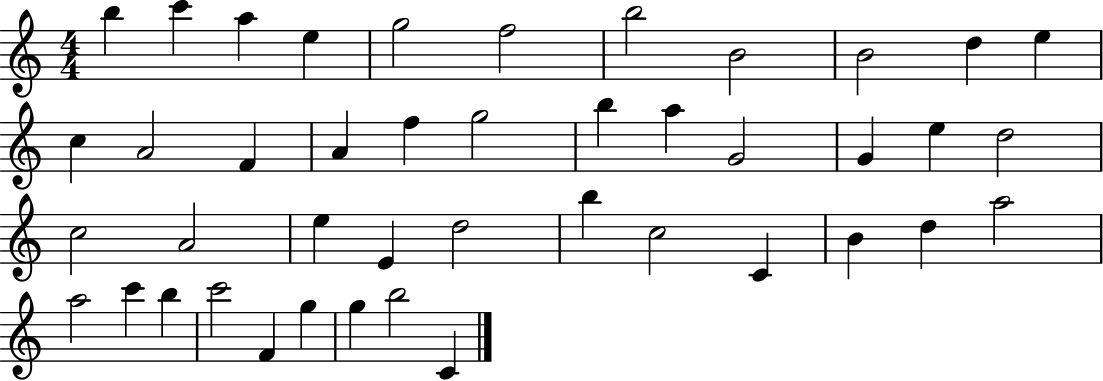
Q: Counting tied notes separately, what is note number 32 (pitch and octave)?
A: B4